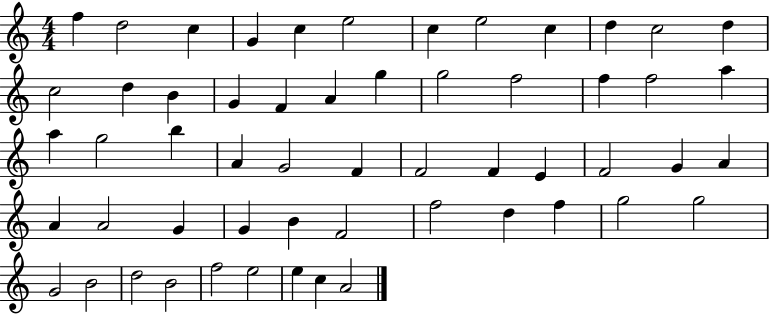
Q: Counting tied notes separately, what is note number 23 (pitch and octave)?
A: F5